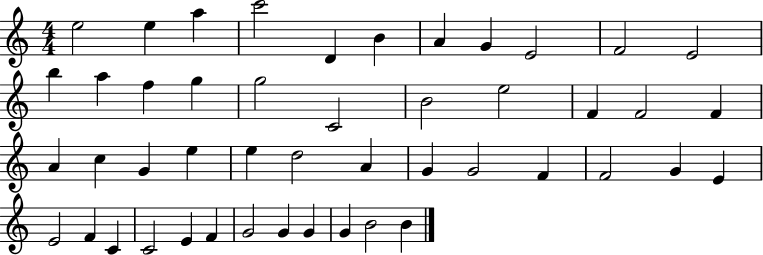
X:1
T:
M:4/4
L:1/8
K:C
e4 e2 a2 | c'4 D2 B2 | A2 G2 E4 | F4 E4 |
b2 a2 f2 g2 | g4 C4 | B4 e4 | F2 F4 F2 |
A2 c2 G2 e2 | e2 d4 A2 | G2 G4 F2 | F4 G2 E2 |
E4 F2 C2 | C4 E2 F2 | G4 G2 G2 | G2 B4 B2 |]